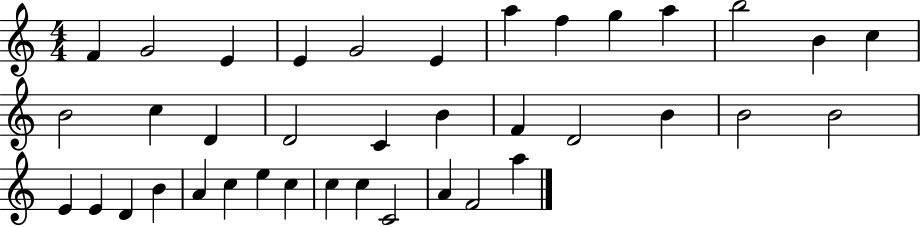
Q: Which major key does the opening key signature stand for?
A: C major